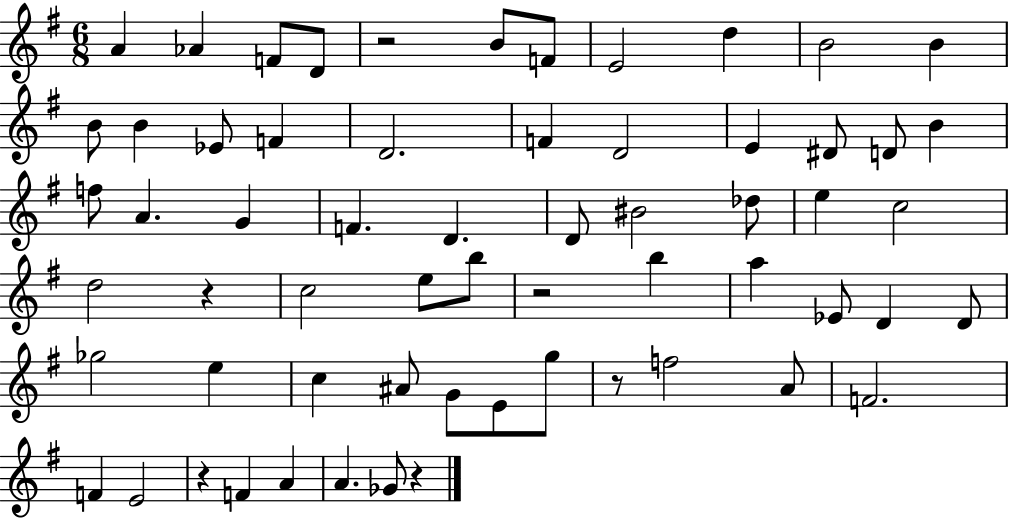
{
  \clef treble
  \numericTimeSignature
  \time 6/8
  \key g \major
  a'4 aes'4 f'8 d'8 | r2 b'8 f'8 | e'2 d''4 | b'2 b'4 | \break b'8 b'4 ees'8 f'4 | d'2. | f'4 d'2 | e'4 dis'8 d'8 b'4 | \break f''8 a'4. g'4 | f'4. d'4. | d'8 bis'2 des''8 | e''4 c''2 | \break d''2 r4 | c''2 e''8 b''8 | r2 b''4 | a''4 ees'8 d'4 d'8 | \break ges''2 e''4 | c''4 ais'8 g'8 e'8 g''8 | r8 f''2 a'8 | f'2. | \break f'4 e'2 | r4 f'4 a'4 | a'4. ges'8 r4 | \bar "|."
}